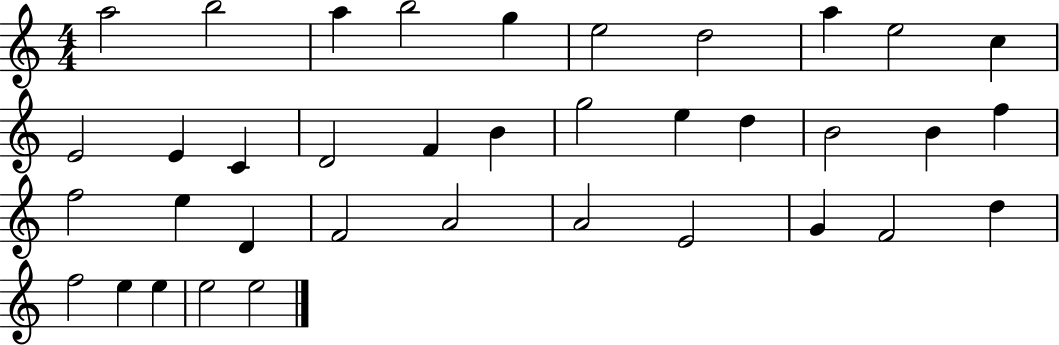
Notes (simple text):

A5/h B5/h A5/q B5/h G5/q E5/h D5/h A5/q E5/h C5/q E4/h E4/q C4/q D4/h F4/q B4/q G5/h E5/q D5/q B4/h B4/q F5/q F5/h E5/q D4/q F4/h A4/h A4/h E4/h G4/q F4/h D5/q F5/h E5/q E5/q E5/h E5/h